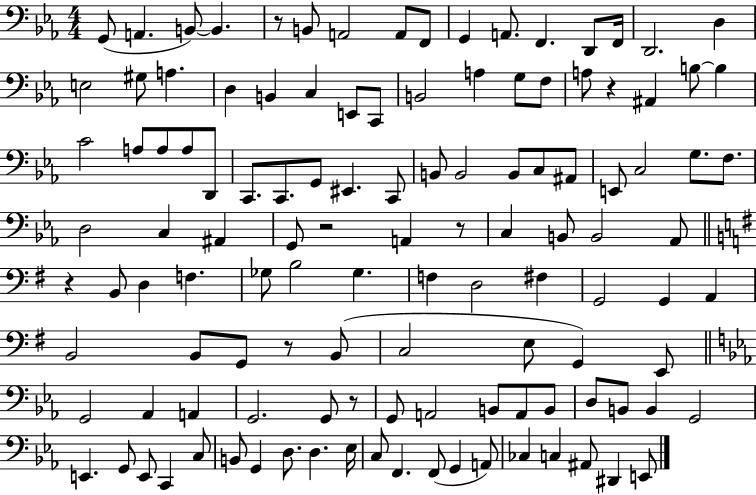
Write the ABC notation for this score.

X:1
T:
M:4/4
L:1/8
K:Eb clef=bass
(G,, =A,,3 =B,,-) =B,,3 | z =B,, =A,,4 =A,, F,, | G,,2 =A,,3/2 F,,3 D,, F,,/2 | D,,6 D,2 |
=E,4 ^G, =A,3 | D,2 =B,,2 C,2 =E,, C,, | =B,,4 =A,2 G, F, | =A, z2 ^A,,2 =B,- =B,2 |
C4 =A, =A, =A, D,, | C,,3/2 C,,3/2 G,, ^E,,3 C,, | =B,, =B,,4 =B,, C, ^A,, | =E,, C,4 G,3/2 F,3/2 |
D,4 C,2 ^A,,2 | G,, z4 =A,,2 z | C,2 =B,, =B,,4 A,, ||
K:Em clef=bass
z2 B,, D,2 =F,3 | _G, B,4 _G,3 | =F,2 D,4 ^F,2 | G,,4 G,,2 A,,2 |
B,,4 B,, G,, z (B,, | C,4 E, G,,2) E,, ||
K:Cm clef=bass
G,,4 A,,2 =A,,2 | G,,6 G,, z | G,, =A,,4 =B,, =A,, =B,, | D, =B,, =B,,2 G,,4 |
=E,,3 G,, =E,, C,,2 C, | =B,, G,,2 D,3/2 D,3 E,/2 | C, F,,3 (F,, G,,2 =A,,) | _C,2 =C,2 ^A,, ^D,,2 =E,, |]